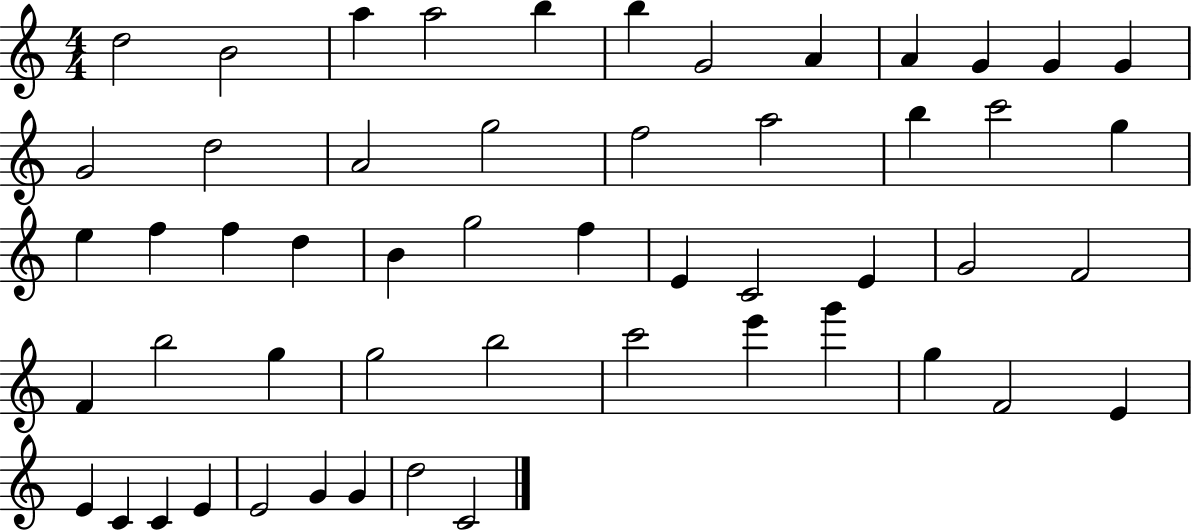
X:1
T:
M:4/4
L:1/8
K:C
d4 B4 | a2 a4 b2 | b2 G4 A2 | A2 G2 G2 G2 |
G4 d4 | A4 g4 | f4 a4 | b2 c'4 g2 |
e2 f2 f2 d2 | B2 g4 f2 | E2 C4 E2 | G4 F4 |
F2 b4 g2 | g4 b4 | c'4 e'2 g'2 | g2 F4 E2 |
E2 C2 C2 E2 | E4 G2 G2 | d4 C4 |]